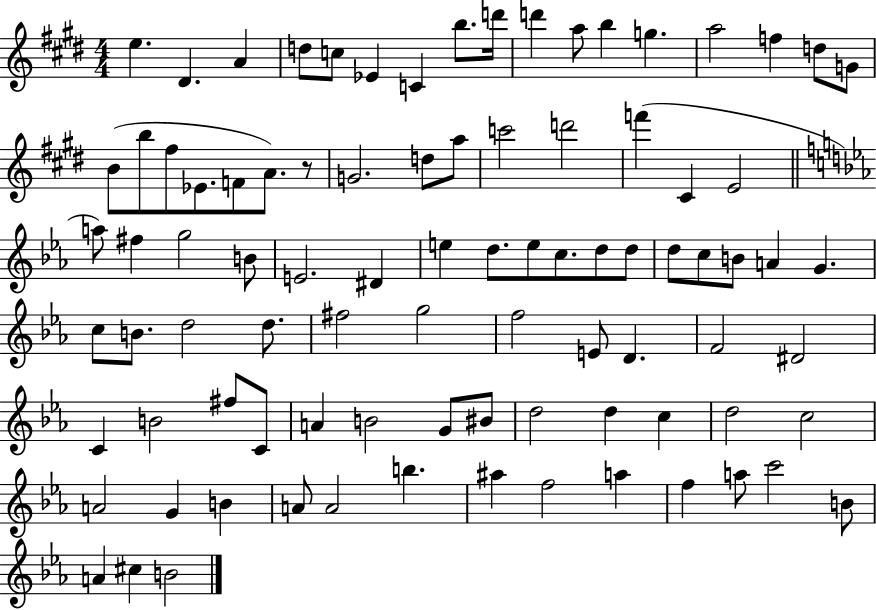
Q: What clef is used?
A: treble